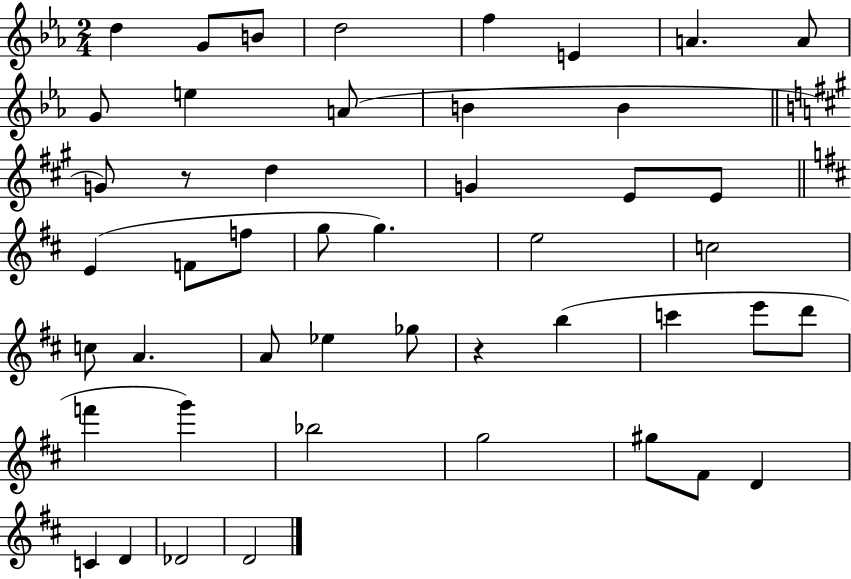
D5/q G4/e B4/e D5/h F5/q E4/q A4/q. A4/e G4/e E5/q A4/e B4/q B4/q G4/e R/e D5/q G4/q E4/e E4/e E4/q F4/e F5/e G5/e G5/q. E5/h C5/h C5/e A4/q. A4/e Eb5/q Gb5/e R/q B5/q C6/q E6/e D6/e F6/q G6/q Bb5/h G5/h G#5/e F#4/e D4/q C4/q D4/q Db4/h D4/h